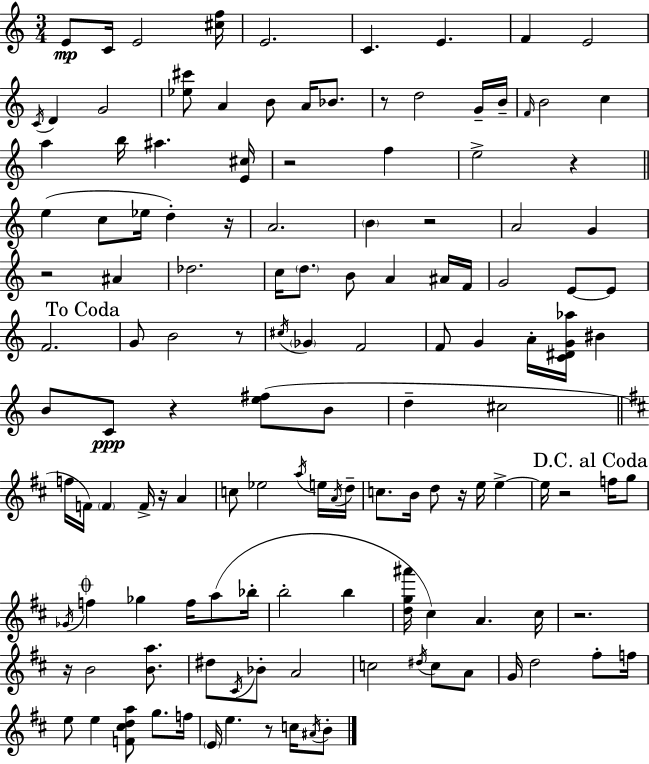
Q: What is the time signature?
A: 3/4